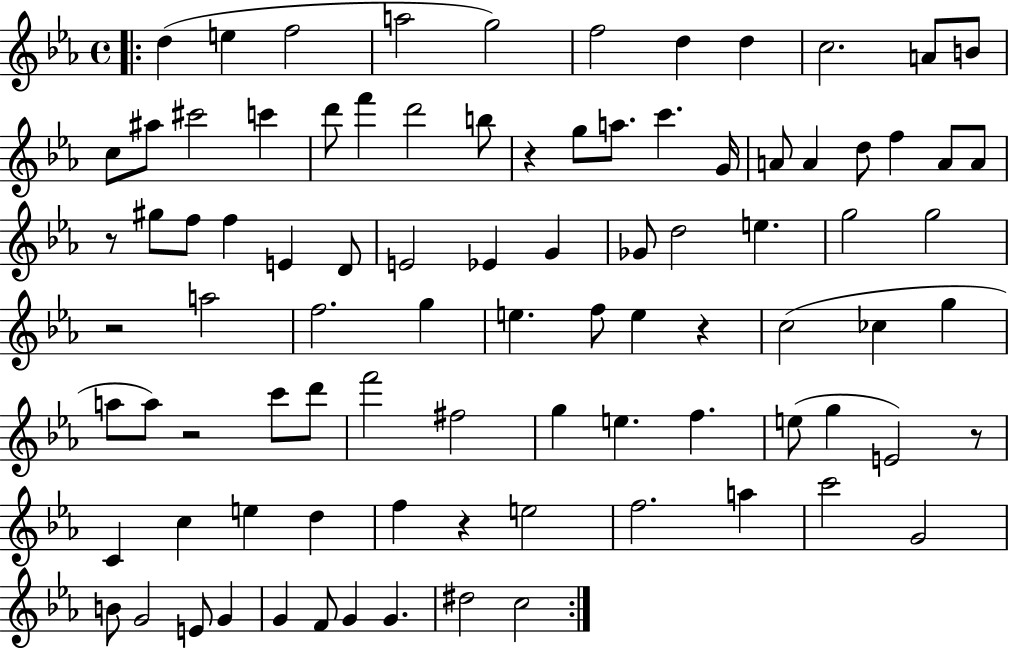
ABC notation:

X:1
T:
M:C
L:1/8
K:Eb
|: (d2 =e2 f4 | =a4 g4) | f4 d2 d2 | c6 =A =B |
c ^a ^c'4 =c'2 | d' f'2 d'4 =b | z2 g =a3/2 c'3 G/2 | =A =A2 d f2 =A =A |
z ^g f f2 =E2 D | =E4 _E2 G2 | _G d4 =e3 | g4 g4 |
z4 =a4 | f6 g2 | =e3 f =e2 z2 | (c4 _c2 g2 |
=a =a) z4 c' d' | f'4 ^f4 | g2 =e3 f3 | (=e g2 =E4) z |
C2 c2 =e2 d2 | f2 z2 =e4 | f6 =a2 | c'4 G4 |
=B G4 =E G2 | G2 F G2 G3 | ^d4 c4 :|